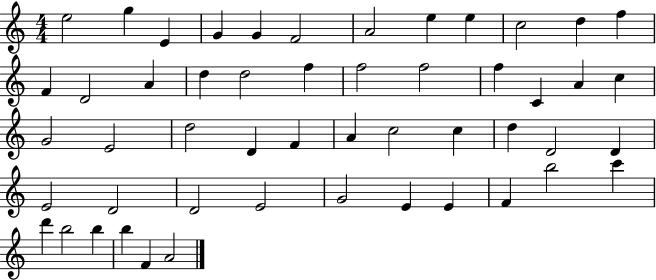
E5/h G5/q E4/q G4/q G4/q F4/h A4/h E5/q E5/q C5/h D5/q F5/q F4/q D4/h A4/q D5/q D5/h F5/q F5/h F5/h F5/q C4/q A4/q C5/q G4/h E4/h D5/h D4/q F4/q A4/q C5/h C5/q D5/q D4/h D4/q E4/h D4/h D4/h E4/h G4/h E4/q E4/q F4/q B5/h C6/q D6/q B5/h B5/q B5/q F4/q A4/h